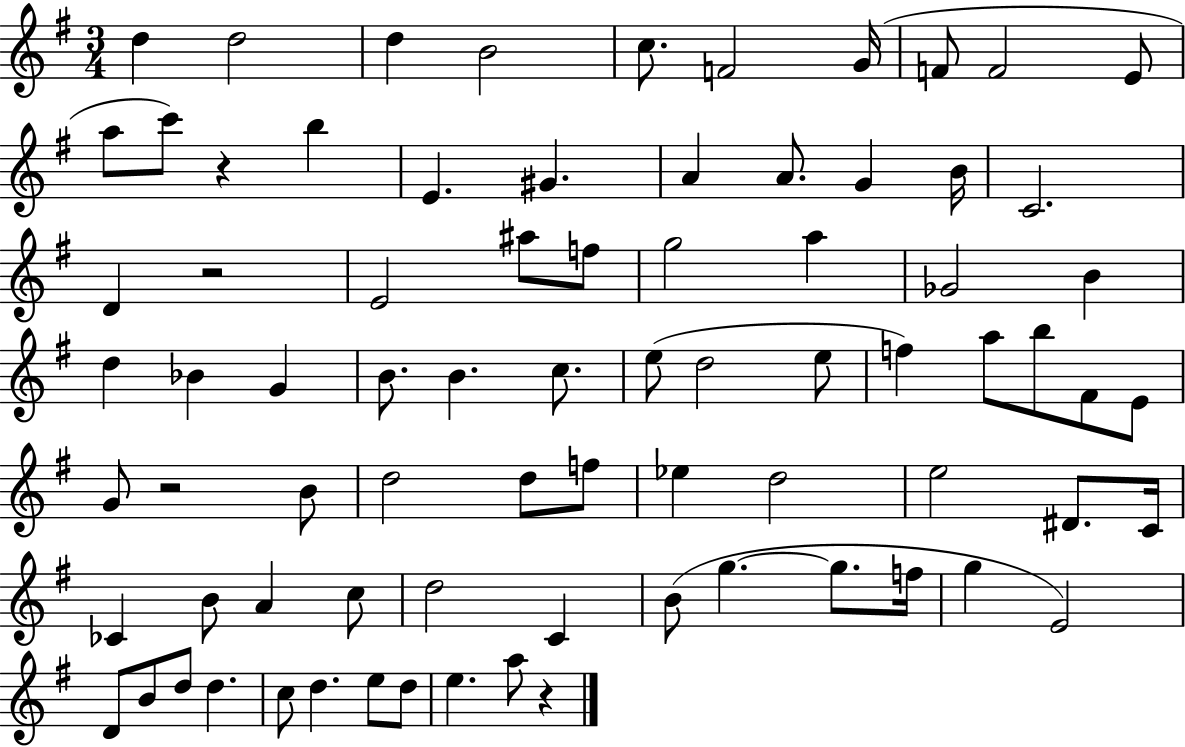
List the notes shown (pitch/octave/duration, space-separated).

D5/q D5/h D5/q B4/h C5/e. F4/h G4/s F4/e F4/h E4/e A5/e C6/e R/q B5/q E4/q. G#4/q. A4/q A4/e. G4/q B4/s C4/h. D4/q R/h E4/h A#5/e F5/e G5/h A5/q Gb4/h B4/q D5/q Bb4/q G4/q B4/e. B4/q. C5/e. E5/e D5/h E5/e F5/q A5/e B5/e F#4/e E4/e G4/e R/h B4/e D5/h D5/e F5/e Eb5/q D5/h E5/h D#4/e. C4/s Cb4/q B4/e A4/q C5/e D5/h C4/q B4/e G5/q. G5/e. F5/s G5/q E4/h D4/e B4/e D5/e D5/q. C5/e D5/q. E5/e D5/e E5/q. A5/e R/q